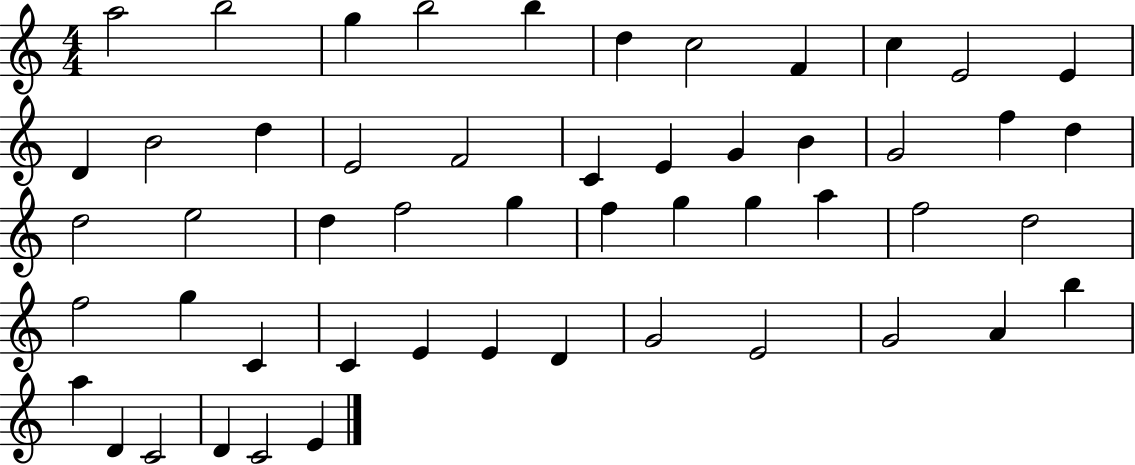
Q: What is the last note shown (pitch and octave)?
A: E4